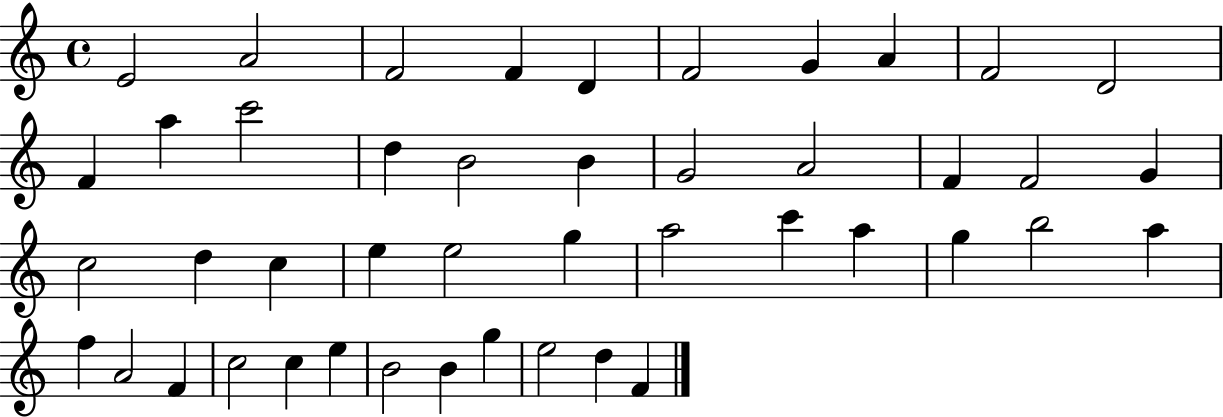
{
  \clef treble
  \time 4/4
  \defaultTimeSignature
  \key c \major
  e'2 a'2 | f'2 f'4 d'4 | f'2 g'4 a'4 | f'2 d'2 | \break f'4 a''4 c'''2 | d''4 b'2 b'4 | g'2 a'2 | f'4 f'2 g'4 | \break c''2 d''4 c''4 | e''4 e''2 g''4 | a''2 c'''4 a''4 | g''4 b''2 a''4 | \break f''4 a'2 f'4 | c''2 c''4 e''4 | b'2 b'4 g''4 | e''2 d''4 f'4 | \break \bar "|."
}